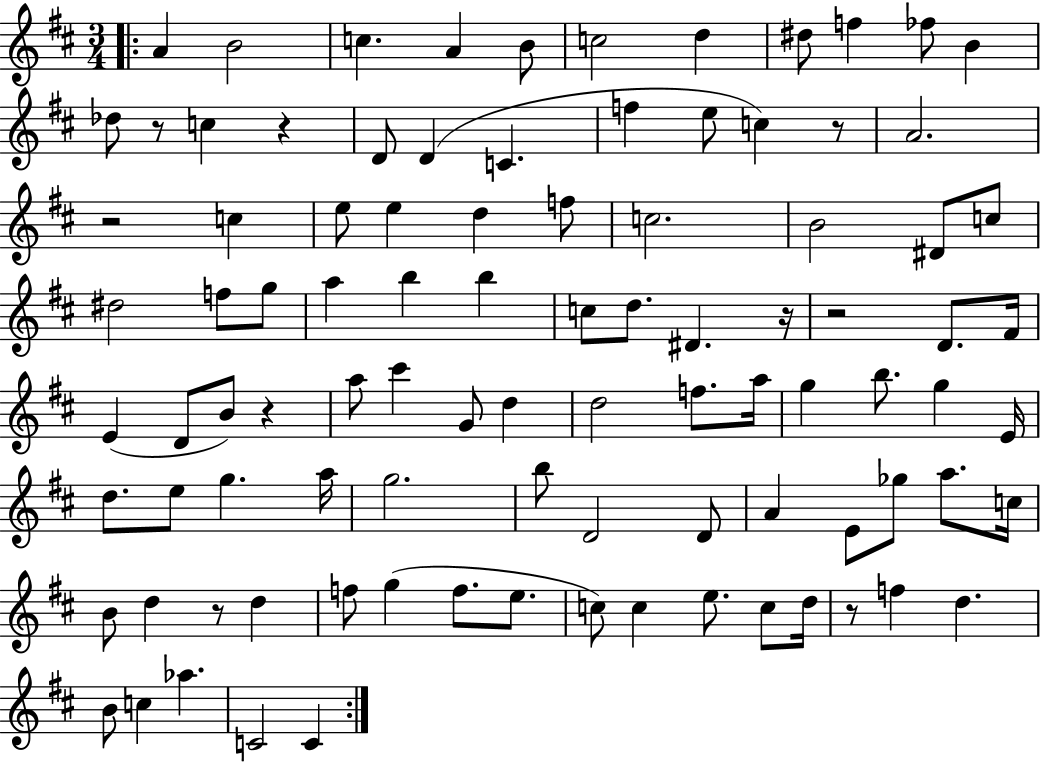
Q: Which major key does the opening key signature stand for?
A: D major